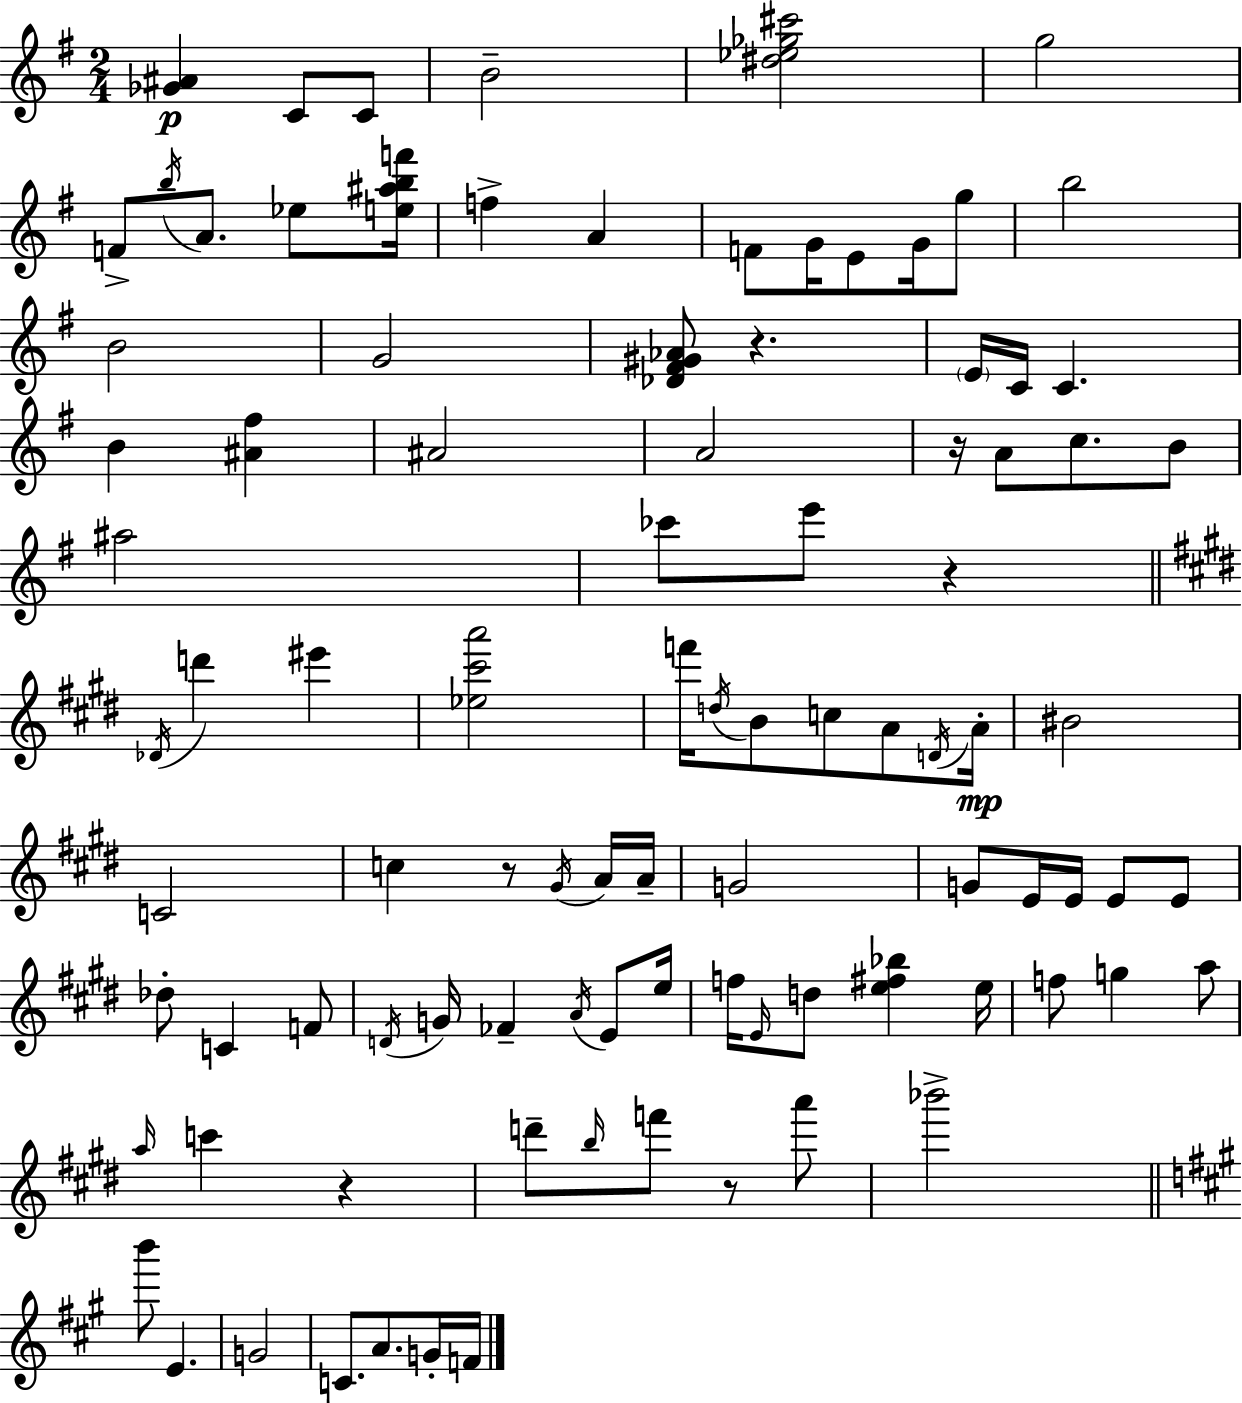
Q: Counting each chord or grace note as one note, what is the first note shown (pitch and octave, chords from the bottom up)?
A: [Gb4,A#4]